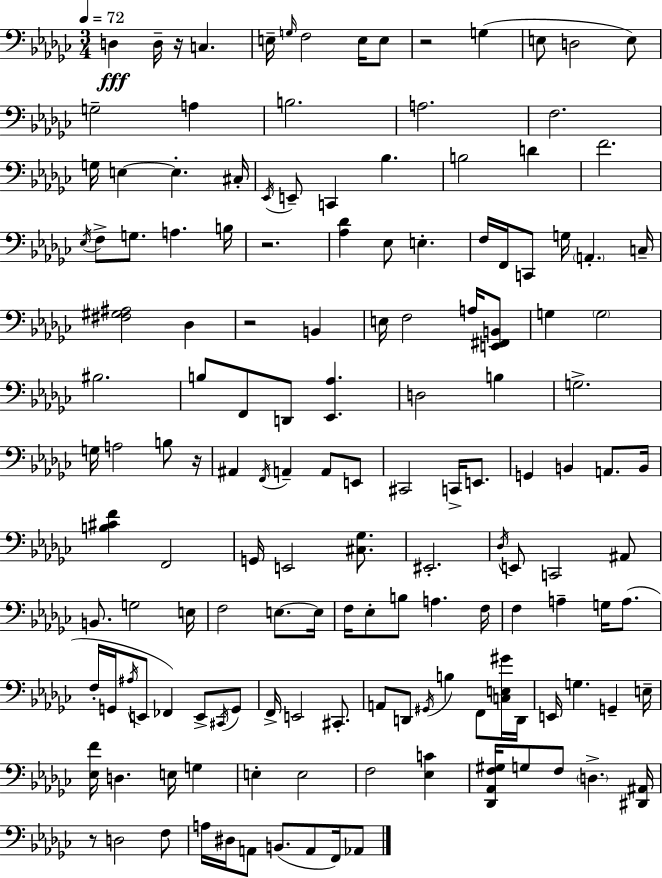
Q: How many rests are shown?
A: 6